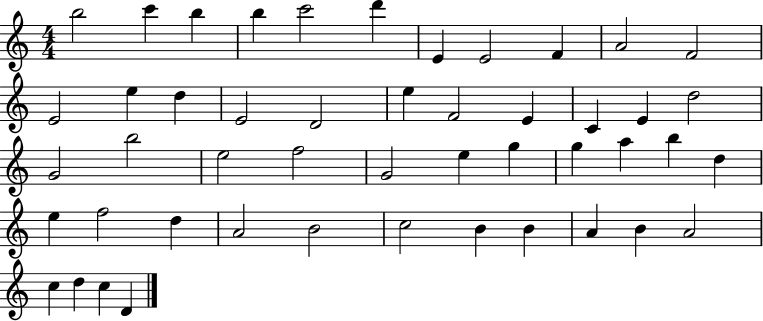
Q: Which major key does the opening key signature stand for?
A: C major